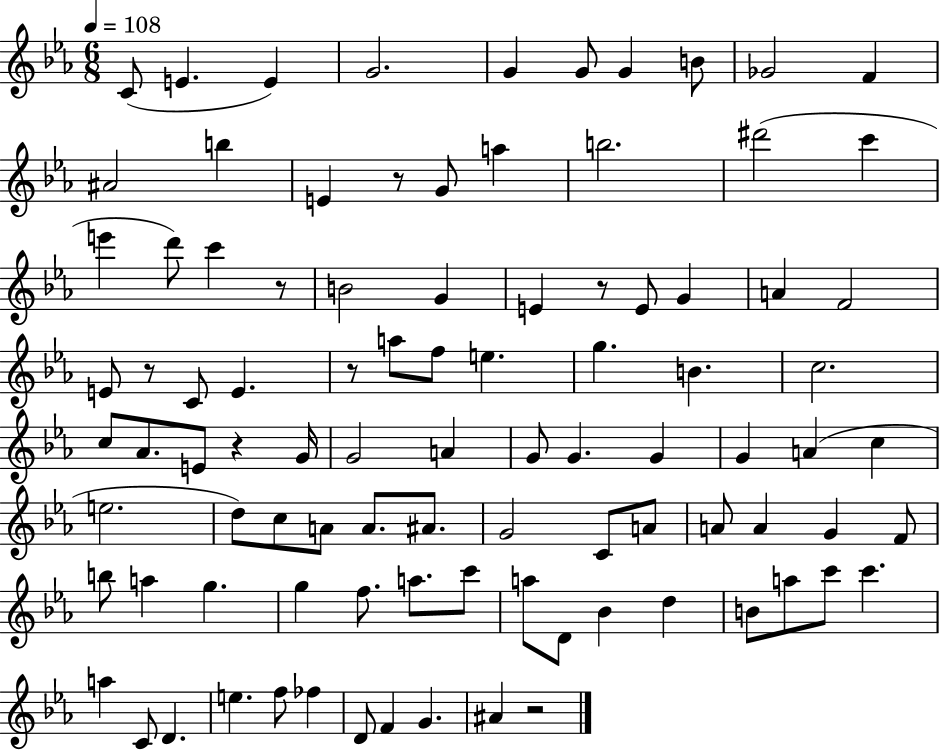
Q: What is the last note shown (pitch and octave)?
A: A#4